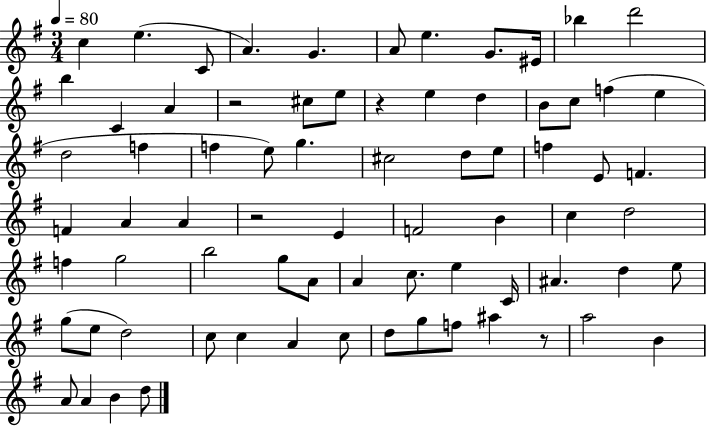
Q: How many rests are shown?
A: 4